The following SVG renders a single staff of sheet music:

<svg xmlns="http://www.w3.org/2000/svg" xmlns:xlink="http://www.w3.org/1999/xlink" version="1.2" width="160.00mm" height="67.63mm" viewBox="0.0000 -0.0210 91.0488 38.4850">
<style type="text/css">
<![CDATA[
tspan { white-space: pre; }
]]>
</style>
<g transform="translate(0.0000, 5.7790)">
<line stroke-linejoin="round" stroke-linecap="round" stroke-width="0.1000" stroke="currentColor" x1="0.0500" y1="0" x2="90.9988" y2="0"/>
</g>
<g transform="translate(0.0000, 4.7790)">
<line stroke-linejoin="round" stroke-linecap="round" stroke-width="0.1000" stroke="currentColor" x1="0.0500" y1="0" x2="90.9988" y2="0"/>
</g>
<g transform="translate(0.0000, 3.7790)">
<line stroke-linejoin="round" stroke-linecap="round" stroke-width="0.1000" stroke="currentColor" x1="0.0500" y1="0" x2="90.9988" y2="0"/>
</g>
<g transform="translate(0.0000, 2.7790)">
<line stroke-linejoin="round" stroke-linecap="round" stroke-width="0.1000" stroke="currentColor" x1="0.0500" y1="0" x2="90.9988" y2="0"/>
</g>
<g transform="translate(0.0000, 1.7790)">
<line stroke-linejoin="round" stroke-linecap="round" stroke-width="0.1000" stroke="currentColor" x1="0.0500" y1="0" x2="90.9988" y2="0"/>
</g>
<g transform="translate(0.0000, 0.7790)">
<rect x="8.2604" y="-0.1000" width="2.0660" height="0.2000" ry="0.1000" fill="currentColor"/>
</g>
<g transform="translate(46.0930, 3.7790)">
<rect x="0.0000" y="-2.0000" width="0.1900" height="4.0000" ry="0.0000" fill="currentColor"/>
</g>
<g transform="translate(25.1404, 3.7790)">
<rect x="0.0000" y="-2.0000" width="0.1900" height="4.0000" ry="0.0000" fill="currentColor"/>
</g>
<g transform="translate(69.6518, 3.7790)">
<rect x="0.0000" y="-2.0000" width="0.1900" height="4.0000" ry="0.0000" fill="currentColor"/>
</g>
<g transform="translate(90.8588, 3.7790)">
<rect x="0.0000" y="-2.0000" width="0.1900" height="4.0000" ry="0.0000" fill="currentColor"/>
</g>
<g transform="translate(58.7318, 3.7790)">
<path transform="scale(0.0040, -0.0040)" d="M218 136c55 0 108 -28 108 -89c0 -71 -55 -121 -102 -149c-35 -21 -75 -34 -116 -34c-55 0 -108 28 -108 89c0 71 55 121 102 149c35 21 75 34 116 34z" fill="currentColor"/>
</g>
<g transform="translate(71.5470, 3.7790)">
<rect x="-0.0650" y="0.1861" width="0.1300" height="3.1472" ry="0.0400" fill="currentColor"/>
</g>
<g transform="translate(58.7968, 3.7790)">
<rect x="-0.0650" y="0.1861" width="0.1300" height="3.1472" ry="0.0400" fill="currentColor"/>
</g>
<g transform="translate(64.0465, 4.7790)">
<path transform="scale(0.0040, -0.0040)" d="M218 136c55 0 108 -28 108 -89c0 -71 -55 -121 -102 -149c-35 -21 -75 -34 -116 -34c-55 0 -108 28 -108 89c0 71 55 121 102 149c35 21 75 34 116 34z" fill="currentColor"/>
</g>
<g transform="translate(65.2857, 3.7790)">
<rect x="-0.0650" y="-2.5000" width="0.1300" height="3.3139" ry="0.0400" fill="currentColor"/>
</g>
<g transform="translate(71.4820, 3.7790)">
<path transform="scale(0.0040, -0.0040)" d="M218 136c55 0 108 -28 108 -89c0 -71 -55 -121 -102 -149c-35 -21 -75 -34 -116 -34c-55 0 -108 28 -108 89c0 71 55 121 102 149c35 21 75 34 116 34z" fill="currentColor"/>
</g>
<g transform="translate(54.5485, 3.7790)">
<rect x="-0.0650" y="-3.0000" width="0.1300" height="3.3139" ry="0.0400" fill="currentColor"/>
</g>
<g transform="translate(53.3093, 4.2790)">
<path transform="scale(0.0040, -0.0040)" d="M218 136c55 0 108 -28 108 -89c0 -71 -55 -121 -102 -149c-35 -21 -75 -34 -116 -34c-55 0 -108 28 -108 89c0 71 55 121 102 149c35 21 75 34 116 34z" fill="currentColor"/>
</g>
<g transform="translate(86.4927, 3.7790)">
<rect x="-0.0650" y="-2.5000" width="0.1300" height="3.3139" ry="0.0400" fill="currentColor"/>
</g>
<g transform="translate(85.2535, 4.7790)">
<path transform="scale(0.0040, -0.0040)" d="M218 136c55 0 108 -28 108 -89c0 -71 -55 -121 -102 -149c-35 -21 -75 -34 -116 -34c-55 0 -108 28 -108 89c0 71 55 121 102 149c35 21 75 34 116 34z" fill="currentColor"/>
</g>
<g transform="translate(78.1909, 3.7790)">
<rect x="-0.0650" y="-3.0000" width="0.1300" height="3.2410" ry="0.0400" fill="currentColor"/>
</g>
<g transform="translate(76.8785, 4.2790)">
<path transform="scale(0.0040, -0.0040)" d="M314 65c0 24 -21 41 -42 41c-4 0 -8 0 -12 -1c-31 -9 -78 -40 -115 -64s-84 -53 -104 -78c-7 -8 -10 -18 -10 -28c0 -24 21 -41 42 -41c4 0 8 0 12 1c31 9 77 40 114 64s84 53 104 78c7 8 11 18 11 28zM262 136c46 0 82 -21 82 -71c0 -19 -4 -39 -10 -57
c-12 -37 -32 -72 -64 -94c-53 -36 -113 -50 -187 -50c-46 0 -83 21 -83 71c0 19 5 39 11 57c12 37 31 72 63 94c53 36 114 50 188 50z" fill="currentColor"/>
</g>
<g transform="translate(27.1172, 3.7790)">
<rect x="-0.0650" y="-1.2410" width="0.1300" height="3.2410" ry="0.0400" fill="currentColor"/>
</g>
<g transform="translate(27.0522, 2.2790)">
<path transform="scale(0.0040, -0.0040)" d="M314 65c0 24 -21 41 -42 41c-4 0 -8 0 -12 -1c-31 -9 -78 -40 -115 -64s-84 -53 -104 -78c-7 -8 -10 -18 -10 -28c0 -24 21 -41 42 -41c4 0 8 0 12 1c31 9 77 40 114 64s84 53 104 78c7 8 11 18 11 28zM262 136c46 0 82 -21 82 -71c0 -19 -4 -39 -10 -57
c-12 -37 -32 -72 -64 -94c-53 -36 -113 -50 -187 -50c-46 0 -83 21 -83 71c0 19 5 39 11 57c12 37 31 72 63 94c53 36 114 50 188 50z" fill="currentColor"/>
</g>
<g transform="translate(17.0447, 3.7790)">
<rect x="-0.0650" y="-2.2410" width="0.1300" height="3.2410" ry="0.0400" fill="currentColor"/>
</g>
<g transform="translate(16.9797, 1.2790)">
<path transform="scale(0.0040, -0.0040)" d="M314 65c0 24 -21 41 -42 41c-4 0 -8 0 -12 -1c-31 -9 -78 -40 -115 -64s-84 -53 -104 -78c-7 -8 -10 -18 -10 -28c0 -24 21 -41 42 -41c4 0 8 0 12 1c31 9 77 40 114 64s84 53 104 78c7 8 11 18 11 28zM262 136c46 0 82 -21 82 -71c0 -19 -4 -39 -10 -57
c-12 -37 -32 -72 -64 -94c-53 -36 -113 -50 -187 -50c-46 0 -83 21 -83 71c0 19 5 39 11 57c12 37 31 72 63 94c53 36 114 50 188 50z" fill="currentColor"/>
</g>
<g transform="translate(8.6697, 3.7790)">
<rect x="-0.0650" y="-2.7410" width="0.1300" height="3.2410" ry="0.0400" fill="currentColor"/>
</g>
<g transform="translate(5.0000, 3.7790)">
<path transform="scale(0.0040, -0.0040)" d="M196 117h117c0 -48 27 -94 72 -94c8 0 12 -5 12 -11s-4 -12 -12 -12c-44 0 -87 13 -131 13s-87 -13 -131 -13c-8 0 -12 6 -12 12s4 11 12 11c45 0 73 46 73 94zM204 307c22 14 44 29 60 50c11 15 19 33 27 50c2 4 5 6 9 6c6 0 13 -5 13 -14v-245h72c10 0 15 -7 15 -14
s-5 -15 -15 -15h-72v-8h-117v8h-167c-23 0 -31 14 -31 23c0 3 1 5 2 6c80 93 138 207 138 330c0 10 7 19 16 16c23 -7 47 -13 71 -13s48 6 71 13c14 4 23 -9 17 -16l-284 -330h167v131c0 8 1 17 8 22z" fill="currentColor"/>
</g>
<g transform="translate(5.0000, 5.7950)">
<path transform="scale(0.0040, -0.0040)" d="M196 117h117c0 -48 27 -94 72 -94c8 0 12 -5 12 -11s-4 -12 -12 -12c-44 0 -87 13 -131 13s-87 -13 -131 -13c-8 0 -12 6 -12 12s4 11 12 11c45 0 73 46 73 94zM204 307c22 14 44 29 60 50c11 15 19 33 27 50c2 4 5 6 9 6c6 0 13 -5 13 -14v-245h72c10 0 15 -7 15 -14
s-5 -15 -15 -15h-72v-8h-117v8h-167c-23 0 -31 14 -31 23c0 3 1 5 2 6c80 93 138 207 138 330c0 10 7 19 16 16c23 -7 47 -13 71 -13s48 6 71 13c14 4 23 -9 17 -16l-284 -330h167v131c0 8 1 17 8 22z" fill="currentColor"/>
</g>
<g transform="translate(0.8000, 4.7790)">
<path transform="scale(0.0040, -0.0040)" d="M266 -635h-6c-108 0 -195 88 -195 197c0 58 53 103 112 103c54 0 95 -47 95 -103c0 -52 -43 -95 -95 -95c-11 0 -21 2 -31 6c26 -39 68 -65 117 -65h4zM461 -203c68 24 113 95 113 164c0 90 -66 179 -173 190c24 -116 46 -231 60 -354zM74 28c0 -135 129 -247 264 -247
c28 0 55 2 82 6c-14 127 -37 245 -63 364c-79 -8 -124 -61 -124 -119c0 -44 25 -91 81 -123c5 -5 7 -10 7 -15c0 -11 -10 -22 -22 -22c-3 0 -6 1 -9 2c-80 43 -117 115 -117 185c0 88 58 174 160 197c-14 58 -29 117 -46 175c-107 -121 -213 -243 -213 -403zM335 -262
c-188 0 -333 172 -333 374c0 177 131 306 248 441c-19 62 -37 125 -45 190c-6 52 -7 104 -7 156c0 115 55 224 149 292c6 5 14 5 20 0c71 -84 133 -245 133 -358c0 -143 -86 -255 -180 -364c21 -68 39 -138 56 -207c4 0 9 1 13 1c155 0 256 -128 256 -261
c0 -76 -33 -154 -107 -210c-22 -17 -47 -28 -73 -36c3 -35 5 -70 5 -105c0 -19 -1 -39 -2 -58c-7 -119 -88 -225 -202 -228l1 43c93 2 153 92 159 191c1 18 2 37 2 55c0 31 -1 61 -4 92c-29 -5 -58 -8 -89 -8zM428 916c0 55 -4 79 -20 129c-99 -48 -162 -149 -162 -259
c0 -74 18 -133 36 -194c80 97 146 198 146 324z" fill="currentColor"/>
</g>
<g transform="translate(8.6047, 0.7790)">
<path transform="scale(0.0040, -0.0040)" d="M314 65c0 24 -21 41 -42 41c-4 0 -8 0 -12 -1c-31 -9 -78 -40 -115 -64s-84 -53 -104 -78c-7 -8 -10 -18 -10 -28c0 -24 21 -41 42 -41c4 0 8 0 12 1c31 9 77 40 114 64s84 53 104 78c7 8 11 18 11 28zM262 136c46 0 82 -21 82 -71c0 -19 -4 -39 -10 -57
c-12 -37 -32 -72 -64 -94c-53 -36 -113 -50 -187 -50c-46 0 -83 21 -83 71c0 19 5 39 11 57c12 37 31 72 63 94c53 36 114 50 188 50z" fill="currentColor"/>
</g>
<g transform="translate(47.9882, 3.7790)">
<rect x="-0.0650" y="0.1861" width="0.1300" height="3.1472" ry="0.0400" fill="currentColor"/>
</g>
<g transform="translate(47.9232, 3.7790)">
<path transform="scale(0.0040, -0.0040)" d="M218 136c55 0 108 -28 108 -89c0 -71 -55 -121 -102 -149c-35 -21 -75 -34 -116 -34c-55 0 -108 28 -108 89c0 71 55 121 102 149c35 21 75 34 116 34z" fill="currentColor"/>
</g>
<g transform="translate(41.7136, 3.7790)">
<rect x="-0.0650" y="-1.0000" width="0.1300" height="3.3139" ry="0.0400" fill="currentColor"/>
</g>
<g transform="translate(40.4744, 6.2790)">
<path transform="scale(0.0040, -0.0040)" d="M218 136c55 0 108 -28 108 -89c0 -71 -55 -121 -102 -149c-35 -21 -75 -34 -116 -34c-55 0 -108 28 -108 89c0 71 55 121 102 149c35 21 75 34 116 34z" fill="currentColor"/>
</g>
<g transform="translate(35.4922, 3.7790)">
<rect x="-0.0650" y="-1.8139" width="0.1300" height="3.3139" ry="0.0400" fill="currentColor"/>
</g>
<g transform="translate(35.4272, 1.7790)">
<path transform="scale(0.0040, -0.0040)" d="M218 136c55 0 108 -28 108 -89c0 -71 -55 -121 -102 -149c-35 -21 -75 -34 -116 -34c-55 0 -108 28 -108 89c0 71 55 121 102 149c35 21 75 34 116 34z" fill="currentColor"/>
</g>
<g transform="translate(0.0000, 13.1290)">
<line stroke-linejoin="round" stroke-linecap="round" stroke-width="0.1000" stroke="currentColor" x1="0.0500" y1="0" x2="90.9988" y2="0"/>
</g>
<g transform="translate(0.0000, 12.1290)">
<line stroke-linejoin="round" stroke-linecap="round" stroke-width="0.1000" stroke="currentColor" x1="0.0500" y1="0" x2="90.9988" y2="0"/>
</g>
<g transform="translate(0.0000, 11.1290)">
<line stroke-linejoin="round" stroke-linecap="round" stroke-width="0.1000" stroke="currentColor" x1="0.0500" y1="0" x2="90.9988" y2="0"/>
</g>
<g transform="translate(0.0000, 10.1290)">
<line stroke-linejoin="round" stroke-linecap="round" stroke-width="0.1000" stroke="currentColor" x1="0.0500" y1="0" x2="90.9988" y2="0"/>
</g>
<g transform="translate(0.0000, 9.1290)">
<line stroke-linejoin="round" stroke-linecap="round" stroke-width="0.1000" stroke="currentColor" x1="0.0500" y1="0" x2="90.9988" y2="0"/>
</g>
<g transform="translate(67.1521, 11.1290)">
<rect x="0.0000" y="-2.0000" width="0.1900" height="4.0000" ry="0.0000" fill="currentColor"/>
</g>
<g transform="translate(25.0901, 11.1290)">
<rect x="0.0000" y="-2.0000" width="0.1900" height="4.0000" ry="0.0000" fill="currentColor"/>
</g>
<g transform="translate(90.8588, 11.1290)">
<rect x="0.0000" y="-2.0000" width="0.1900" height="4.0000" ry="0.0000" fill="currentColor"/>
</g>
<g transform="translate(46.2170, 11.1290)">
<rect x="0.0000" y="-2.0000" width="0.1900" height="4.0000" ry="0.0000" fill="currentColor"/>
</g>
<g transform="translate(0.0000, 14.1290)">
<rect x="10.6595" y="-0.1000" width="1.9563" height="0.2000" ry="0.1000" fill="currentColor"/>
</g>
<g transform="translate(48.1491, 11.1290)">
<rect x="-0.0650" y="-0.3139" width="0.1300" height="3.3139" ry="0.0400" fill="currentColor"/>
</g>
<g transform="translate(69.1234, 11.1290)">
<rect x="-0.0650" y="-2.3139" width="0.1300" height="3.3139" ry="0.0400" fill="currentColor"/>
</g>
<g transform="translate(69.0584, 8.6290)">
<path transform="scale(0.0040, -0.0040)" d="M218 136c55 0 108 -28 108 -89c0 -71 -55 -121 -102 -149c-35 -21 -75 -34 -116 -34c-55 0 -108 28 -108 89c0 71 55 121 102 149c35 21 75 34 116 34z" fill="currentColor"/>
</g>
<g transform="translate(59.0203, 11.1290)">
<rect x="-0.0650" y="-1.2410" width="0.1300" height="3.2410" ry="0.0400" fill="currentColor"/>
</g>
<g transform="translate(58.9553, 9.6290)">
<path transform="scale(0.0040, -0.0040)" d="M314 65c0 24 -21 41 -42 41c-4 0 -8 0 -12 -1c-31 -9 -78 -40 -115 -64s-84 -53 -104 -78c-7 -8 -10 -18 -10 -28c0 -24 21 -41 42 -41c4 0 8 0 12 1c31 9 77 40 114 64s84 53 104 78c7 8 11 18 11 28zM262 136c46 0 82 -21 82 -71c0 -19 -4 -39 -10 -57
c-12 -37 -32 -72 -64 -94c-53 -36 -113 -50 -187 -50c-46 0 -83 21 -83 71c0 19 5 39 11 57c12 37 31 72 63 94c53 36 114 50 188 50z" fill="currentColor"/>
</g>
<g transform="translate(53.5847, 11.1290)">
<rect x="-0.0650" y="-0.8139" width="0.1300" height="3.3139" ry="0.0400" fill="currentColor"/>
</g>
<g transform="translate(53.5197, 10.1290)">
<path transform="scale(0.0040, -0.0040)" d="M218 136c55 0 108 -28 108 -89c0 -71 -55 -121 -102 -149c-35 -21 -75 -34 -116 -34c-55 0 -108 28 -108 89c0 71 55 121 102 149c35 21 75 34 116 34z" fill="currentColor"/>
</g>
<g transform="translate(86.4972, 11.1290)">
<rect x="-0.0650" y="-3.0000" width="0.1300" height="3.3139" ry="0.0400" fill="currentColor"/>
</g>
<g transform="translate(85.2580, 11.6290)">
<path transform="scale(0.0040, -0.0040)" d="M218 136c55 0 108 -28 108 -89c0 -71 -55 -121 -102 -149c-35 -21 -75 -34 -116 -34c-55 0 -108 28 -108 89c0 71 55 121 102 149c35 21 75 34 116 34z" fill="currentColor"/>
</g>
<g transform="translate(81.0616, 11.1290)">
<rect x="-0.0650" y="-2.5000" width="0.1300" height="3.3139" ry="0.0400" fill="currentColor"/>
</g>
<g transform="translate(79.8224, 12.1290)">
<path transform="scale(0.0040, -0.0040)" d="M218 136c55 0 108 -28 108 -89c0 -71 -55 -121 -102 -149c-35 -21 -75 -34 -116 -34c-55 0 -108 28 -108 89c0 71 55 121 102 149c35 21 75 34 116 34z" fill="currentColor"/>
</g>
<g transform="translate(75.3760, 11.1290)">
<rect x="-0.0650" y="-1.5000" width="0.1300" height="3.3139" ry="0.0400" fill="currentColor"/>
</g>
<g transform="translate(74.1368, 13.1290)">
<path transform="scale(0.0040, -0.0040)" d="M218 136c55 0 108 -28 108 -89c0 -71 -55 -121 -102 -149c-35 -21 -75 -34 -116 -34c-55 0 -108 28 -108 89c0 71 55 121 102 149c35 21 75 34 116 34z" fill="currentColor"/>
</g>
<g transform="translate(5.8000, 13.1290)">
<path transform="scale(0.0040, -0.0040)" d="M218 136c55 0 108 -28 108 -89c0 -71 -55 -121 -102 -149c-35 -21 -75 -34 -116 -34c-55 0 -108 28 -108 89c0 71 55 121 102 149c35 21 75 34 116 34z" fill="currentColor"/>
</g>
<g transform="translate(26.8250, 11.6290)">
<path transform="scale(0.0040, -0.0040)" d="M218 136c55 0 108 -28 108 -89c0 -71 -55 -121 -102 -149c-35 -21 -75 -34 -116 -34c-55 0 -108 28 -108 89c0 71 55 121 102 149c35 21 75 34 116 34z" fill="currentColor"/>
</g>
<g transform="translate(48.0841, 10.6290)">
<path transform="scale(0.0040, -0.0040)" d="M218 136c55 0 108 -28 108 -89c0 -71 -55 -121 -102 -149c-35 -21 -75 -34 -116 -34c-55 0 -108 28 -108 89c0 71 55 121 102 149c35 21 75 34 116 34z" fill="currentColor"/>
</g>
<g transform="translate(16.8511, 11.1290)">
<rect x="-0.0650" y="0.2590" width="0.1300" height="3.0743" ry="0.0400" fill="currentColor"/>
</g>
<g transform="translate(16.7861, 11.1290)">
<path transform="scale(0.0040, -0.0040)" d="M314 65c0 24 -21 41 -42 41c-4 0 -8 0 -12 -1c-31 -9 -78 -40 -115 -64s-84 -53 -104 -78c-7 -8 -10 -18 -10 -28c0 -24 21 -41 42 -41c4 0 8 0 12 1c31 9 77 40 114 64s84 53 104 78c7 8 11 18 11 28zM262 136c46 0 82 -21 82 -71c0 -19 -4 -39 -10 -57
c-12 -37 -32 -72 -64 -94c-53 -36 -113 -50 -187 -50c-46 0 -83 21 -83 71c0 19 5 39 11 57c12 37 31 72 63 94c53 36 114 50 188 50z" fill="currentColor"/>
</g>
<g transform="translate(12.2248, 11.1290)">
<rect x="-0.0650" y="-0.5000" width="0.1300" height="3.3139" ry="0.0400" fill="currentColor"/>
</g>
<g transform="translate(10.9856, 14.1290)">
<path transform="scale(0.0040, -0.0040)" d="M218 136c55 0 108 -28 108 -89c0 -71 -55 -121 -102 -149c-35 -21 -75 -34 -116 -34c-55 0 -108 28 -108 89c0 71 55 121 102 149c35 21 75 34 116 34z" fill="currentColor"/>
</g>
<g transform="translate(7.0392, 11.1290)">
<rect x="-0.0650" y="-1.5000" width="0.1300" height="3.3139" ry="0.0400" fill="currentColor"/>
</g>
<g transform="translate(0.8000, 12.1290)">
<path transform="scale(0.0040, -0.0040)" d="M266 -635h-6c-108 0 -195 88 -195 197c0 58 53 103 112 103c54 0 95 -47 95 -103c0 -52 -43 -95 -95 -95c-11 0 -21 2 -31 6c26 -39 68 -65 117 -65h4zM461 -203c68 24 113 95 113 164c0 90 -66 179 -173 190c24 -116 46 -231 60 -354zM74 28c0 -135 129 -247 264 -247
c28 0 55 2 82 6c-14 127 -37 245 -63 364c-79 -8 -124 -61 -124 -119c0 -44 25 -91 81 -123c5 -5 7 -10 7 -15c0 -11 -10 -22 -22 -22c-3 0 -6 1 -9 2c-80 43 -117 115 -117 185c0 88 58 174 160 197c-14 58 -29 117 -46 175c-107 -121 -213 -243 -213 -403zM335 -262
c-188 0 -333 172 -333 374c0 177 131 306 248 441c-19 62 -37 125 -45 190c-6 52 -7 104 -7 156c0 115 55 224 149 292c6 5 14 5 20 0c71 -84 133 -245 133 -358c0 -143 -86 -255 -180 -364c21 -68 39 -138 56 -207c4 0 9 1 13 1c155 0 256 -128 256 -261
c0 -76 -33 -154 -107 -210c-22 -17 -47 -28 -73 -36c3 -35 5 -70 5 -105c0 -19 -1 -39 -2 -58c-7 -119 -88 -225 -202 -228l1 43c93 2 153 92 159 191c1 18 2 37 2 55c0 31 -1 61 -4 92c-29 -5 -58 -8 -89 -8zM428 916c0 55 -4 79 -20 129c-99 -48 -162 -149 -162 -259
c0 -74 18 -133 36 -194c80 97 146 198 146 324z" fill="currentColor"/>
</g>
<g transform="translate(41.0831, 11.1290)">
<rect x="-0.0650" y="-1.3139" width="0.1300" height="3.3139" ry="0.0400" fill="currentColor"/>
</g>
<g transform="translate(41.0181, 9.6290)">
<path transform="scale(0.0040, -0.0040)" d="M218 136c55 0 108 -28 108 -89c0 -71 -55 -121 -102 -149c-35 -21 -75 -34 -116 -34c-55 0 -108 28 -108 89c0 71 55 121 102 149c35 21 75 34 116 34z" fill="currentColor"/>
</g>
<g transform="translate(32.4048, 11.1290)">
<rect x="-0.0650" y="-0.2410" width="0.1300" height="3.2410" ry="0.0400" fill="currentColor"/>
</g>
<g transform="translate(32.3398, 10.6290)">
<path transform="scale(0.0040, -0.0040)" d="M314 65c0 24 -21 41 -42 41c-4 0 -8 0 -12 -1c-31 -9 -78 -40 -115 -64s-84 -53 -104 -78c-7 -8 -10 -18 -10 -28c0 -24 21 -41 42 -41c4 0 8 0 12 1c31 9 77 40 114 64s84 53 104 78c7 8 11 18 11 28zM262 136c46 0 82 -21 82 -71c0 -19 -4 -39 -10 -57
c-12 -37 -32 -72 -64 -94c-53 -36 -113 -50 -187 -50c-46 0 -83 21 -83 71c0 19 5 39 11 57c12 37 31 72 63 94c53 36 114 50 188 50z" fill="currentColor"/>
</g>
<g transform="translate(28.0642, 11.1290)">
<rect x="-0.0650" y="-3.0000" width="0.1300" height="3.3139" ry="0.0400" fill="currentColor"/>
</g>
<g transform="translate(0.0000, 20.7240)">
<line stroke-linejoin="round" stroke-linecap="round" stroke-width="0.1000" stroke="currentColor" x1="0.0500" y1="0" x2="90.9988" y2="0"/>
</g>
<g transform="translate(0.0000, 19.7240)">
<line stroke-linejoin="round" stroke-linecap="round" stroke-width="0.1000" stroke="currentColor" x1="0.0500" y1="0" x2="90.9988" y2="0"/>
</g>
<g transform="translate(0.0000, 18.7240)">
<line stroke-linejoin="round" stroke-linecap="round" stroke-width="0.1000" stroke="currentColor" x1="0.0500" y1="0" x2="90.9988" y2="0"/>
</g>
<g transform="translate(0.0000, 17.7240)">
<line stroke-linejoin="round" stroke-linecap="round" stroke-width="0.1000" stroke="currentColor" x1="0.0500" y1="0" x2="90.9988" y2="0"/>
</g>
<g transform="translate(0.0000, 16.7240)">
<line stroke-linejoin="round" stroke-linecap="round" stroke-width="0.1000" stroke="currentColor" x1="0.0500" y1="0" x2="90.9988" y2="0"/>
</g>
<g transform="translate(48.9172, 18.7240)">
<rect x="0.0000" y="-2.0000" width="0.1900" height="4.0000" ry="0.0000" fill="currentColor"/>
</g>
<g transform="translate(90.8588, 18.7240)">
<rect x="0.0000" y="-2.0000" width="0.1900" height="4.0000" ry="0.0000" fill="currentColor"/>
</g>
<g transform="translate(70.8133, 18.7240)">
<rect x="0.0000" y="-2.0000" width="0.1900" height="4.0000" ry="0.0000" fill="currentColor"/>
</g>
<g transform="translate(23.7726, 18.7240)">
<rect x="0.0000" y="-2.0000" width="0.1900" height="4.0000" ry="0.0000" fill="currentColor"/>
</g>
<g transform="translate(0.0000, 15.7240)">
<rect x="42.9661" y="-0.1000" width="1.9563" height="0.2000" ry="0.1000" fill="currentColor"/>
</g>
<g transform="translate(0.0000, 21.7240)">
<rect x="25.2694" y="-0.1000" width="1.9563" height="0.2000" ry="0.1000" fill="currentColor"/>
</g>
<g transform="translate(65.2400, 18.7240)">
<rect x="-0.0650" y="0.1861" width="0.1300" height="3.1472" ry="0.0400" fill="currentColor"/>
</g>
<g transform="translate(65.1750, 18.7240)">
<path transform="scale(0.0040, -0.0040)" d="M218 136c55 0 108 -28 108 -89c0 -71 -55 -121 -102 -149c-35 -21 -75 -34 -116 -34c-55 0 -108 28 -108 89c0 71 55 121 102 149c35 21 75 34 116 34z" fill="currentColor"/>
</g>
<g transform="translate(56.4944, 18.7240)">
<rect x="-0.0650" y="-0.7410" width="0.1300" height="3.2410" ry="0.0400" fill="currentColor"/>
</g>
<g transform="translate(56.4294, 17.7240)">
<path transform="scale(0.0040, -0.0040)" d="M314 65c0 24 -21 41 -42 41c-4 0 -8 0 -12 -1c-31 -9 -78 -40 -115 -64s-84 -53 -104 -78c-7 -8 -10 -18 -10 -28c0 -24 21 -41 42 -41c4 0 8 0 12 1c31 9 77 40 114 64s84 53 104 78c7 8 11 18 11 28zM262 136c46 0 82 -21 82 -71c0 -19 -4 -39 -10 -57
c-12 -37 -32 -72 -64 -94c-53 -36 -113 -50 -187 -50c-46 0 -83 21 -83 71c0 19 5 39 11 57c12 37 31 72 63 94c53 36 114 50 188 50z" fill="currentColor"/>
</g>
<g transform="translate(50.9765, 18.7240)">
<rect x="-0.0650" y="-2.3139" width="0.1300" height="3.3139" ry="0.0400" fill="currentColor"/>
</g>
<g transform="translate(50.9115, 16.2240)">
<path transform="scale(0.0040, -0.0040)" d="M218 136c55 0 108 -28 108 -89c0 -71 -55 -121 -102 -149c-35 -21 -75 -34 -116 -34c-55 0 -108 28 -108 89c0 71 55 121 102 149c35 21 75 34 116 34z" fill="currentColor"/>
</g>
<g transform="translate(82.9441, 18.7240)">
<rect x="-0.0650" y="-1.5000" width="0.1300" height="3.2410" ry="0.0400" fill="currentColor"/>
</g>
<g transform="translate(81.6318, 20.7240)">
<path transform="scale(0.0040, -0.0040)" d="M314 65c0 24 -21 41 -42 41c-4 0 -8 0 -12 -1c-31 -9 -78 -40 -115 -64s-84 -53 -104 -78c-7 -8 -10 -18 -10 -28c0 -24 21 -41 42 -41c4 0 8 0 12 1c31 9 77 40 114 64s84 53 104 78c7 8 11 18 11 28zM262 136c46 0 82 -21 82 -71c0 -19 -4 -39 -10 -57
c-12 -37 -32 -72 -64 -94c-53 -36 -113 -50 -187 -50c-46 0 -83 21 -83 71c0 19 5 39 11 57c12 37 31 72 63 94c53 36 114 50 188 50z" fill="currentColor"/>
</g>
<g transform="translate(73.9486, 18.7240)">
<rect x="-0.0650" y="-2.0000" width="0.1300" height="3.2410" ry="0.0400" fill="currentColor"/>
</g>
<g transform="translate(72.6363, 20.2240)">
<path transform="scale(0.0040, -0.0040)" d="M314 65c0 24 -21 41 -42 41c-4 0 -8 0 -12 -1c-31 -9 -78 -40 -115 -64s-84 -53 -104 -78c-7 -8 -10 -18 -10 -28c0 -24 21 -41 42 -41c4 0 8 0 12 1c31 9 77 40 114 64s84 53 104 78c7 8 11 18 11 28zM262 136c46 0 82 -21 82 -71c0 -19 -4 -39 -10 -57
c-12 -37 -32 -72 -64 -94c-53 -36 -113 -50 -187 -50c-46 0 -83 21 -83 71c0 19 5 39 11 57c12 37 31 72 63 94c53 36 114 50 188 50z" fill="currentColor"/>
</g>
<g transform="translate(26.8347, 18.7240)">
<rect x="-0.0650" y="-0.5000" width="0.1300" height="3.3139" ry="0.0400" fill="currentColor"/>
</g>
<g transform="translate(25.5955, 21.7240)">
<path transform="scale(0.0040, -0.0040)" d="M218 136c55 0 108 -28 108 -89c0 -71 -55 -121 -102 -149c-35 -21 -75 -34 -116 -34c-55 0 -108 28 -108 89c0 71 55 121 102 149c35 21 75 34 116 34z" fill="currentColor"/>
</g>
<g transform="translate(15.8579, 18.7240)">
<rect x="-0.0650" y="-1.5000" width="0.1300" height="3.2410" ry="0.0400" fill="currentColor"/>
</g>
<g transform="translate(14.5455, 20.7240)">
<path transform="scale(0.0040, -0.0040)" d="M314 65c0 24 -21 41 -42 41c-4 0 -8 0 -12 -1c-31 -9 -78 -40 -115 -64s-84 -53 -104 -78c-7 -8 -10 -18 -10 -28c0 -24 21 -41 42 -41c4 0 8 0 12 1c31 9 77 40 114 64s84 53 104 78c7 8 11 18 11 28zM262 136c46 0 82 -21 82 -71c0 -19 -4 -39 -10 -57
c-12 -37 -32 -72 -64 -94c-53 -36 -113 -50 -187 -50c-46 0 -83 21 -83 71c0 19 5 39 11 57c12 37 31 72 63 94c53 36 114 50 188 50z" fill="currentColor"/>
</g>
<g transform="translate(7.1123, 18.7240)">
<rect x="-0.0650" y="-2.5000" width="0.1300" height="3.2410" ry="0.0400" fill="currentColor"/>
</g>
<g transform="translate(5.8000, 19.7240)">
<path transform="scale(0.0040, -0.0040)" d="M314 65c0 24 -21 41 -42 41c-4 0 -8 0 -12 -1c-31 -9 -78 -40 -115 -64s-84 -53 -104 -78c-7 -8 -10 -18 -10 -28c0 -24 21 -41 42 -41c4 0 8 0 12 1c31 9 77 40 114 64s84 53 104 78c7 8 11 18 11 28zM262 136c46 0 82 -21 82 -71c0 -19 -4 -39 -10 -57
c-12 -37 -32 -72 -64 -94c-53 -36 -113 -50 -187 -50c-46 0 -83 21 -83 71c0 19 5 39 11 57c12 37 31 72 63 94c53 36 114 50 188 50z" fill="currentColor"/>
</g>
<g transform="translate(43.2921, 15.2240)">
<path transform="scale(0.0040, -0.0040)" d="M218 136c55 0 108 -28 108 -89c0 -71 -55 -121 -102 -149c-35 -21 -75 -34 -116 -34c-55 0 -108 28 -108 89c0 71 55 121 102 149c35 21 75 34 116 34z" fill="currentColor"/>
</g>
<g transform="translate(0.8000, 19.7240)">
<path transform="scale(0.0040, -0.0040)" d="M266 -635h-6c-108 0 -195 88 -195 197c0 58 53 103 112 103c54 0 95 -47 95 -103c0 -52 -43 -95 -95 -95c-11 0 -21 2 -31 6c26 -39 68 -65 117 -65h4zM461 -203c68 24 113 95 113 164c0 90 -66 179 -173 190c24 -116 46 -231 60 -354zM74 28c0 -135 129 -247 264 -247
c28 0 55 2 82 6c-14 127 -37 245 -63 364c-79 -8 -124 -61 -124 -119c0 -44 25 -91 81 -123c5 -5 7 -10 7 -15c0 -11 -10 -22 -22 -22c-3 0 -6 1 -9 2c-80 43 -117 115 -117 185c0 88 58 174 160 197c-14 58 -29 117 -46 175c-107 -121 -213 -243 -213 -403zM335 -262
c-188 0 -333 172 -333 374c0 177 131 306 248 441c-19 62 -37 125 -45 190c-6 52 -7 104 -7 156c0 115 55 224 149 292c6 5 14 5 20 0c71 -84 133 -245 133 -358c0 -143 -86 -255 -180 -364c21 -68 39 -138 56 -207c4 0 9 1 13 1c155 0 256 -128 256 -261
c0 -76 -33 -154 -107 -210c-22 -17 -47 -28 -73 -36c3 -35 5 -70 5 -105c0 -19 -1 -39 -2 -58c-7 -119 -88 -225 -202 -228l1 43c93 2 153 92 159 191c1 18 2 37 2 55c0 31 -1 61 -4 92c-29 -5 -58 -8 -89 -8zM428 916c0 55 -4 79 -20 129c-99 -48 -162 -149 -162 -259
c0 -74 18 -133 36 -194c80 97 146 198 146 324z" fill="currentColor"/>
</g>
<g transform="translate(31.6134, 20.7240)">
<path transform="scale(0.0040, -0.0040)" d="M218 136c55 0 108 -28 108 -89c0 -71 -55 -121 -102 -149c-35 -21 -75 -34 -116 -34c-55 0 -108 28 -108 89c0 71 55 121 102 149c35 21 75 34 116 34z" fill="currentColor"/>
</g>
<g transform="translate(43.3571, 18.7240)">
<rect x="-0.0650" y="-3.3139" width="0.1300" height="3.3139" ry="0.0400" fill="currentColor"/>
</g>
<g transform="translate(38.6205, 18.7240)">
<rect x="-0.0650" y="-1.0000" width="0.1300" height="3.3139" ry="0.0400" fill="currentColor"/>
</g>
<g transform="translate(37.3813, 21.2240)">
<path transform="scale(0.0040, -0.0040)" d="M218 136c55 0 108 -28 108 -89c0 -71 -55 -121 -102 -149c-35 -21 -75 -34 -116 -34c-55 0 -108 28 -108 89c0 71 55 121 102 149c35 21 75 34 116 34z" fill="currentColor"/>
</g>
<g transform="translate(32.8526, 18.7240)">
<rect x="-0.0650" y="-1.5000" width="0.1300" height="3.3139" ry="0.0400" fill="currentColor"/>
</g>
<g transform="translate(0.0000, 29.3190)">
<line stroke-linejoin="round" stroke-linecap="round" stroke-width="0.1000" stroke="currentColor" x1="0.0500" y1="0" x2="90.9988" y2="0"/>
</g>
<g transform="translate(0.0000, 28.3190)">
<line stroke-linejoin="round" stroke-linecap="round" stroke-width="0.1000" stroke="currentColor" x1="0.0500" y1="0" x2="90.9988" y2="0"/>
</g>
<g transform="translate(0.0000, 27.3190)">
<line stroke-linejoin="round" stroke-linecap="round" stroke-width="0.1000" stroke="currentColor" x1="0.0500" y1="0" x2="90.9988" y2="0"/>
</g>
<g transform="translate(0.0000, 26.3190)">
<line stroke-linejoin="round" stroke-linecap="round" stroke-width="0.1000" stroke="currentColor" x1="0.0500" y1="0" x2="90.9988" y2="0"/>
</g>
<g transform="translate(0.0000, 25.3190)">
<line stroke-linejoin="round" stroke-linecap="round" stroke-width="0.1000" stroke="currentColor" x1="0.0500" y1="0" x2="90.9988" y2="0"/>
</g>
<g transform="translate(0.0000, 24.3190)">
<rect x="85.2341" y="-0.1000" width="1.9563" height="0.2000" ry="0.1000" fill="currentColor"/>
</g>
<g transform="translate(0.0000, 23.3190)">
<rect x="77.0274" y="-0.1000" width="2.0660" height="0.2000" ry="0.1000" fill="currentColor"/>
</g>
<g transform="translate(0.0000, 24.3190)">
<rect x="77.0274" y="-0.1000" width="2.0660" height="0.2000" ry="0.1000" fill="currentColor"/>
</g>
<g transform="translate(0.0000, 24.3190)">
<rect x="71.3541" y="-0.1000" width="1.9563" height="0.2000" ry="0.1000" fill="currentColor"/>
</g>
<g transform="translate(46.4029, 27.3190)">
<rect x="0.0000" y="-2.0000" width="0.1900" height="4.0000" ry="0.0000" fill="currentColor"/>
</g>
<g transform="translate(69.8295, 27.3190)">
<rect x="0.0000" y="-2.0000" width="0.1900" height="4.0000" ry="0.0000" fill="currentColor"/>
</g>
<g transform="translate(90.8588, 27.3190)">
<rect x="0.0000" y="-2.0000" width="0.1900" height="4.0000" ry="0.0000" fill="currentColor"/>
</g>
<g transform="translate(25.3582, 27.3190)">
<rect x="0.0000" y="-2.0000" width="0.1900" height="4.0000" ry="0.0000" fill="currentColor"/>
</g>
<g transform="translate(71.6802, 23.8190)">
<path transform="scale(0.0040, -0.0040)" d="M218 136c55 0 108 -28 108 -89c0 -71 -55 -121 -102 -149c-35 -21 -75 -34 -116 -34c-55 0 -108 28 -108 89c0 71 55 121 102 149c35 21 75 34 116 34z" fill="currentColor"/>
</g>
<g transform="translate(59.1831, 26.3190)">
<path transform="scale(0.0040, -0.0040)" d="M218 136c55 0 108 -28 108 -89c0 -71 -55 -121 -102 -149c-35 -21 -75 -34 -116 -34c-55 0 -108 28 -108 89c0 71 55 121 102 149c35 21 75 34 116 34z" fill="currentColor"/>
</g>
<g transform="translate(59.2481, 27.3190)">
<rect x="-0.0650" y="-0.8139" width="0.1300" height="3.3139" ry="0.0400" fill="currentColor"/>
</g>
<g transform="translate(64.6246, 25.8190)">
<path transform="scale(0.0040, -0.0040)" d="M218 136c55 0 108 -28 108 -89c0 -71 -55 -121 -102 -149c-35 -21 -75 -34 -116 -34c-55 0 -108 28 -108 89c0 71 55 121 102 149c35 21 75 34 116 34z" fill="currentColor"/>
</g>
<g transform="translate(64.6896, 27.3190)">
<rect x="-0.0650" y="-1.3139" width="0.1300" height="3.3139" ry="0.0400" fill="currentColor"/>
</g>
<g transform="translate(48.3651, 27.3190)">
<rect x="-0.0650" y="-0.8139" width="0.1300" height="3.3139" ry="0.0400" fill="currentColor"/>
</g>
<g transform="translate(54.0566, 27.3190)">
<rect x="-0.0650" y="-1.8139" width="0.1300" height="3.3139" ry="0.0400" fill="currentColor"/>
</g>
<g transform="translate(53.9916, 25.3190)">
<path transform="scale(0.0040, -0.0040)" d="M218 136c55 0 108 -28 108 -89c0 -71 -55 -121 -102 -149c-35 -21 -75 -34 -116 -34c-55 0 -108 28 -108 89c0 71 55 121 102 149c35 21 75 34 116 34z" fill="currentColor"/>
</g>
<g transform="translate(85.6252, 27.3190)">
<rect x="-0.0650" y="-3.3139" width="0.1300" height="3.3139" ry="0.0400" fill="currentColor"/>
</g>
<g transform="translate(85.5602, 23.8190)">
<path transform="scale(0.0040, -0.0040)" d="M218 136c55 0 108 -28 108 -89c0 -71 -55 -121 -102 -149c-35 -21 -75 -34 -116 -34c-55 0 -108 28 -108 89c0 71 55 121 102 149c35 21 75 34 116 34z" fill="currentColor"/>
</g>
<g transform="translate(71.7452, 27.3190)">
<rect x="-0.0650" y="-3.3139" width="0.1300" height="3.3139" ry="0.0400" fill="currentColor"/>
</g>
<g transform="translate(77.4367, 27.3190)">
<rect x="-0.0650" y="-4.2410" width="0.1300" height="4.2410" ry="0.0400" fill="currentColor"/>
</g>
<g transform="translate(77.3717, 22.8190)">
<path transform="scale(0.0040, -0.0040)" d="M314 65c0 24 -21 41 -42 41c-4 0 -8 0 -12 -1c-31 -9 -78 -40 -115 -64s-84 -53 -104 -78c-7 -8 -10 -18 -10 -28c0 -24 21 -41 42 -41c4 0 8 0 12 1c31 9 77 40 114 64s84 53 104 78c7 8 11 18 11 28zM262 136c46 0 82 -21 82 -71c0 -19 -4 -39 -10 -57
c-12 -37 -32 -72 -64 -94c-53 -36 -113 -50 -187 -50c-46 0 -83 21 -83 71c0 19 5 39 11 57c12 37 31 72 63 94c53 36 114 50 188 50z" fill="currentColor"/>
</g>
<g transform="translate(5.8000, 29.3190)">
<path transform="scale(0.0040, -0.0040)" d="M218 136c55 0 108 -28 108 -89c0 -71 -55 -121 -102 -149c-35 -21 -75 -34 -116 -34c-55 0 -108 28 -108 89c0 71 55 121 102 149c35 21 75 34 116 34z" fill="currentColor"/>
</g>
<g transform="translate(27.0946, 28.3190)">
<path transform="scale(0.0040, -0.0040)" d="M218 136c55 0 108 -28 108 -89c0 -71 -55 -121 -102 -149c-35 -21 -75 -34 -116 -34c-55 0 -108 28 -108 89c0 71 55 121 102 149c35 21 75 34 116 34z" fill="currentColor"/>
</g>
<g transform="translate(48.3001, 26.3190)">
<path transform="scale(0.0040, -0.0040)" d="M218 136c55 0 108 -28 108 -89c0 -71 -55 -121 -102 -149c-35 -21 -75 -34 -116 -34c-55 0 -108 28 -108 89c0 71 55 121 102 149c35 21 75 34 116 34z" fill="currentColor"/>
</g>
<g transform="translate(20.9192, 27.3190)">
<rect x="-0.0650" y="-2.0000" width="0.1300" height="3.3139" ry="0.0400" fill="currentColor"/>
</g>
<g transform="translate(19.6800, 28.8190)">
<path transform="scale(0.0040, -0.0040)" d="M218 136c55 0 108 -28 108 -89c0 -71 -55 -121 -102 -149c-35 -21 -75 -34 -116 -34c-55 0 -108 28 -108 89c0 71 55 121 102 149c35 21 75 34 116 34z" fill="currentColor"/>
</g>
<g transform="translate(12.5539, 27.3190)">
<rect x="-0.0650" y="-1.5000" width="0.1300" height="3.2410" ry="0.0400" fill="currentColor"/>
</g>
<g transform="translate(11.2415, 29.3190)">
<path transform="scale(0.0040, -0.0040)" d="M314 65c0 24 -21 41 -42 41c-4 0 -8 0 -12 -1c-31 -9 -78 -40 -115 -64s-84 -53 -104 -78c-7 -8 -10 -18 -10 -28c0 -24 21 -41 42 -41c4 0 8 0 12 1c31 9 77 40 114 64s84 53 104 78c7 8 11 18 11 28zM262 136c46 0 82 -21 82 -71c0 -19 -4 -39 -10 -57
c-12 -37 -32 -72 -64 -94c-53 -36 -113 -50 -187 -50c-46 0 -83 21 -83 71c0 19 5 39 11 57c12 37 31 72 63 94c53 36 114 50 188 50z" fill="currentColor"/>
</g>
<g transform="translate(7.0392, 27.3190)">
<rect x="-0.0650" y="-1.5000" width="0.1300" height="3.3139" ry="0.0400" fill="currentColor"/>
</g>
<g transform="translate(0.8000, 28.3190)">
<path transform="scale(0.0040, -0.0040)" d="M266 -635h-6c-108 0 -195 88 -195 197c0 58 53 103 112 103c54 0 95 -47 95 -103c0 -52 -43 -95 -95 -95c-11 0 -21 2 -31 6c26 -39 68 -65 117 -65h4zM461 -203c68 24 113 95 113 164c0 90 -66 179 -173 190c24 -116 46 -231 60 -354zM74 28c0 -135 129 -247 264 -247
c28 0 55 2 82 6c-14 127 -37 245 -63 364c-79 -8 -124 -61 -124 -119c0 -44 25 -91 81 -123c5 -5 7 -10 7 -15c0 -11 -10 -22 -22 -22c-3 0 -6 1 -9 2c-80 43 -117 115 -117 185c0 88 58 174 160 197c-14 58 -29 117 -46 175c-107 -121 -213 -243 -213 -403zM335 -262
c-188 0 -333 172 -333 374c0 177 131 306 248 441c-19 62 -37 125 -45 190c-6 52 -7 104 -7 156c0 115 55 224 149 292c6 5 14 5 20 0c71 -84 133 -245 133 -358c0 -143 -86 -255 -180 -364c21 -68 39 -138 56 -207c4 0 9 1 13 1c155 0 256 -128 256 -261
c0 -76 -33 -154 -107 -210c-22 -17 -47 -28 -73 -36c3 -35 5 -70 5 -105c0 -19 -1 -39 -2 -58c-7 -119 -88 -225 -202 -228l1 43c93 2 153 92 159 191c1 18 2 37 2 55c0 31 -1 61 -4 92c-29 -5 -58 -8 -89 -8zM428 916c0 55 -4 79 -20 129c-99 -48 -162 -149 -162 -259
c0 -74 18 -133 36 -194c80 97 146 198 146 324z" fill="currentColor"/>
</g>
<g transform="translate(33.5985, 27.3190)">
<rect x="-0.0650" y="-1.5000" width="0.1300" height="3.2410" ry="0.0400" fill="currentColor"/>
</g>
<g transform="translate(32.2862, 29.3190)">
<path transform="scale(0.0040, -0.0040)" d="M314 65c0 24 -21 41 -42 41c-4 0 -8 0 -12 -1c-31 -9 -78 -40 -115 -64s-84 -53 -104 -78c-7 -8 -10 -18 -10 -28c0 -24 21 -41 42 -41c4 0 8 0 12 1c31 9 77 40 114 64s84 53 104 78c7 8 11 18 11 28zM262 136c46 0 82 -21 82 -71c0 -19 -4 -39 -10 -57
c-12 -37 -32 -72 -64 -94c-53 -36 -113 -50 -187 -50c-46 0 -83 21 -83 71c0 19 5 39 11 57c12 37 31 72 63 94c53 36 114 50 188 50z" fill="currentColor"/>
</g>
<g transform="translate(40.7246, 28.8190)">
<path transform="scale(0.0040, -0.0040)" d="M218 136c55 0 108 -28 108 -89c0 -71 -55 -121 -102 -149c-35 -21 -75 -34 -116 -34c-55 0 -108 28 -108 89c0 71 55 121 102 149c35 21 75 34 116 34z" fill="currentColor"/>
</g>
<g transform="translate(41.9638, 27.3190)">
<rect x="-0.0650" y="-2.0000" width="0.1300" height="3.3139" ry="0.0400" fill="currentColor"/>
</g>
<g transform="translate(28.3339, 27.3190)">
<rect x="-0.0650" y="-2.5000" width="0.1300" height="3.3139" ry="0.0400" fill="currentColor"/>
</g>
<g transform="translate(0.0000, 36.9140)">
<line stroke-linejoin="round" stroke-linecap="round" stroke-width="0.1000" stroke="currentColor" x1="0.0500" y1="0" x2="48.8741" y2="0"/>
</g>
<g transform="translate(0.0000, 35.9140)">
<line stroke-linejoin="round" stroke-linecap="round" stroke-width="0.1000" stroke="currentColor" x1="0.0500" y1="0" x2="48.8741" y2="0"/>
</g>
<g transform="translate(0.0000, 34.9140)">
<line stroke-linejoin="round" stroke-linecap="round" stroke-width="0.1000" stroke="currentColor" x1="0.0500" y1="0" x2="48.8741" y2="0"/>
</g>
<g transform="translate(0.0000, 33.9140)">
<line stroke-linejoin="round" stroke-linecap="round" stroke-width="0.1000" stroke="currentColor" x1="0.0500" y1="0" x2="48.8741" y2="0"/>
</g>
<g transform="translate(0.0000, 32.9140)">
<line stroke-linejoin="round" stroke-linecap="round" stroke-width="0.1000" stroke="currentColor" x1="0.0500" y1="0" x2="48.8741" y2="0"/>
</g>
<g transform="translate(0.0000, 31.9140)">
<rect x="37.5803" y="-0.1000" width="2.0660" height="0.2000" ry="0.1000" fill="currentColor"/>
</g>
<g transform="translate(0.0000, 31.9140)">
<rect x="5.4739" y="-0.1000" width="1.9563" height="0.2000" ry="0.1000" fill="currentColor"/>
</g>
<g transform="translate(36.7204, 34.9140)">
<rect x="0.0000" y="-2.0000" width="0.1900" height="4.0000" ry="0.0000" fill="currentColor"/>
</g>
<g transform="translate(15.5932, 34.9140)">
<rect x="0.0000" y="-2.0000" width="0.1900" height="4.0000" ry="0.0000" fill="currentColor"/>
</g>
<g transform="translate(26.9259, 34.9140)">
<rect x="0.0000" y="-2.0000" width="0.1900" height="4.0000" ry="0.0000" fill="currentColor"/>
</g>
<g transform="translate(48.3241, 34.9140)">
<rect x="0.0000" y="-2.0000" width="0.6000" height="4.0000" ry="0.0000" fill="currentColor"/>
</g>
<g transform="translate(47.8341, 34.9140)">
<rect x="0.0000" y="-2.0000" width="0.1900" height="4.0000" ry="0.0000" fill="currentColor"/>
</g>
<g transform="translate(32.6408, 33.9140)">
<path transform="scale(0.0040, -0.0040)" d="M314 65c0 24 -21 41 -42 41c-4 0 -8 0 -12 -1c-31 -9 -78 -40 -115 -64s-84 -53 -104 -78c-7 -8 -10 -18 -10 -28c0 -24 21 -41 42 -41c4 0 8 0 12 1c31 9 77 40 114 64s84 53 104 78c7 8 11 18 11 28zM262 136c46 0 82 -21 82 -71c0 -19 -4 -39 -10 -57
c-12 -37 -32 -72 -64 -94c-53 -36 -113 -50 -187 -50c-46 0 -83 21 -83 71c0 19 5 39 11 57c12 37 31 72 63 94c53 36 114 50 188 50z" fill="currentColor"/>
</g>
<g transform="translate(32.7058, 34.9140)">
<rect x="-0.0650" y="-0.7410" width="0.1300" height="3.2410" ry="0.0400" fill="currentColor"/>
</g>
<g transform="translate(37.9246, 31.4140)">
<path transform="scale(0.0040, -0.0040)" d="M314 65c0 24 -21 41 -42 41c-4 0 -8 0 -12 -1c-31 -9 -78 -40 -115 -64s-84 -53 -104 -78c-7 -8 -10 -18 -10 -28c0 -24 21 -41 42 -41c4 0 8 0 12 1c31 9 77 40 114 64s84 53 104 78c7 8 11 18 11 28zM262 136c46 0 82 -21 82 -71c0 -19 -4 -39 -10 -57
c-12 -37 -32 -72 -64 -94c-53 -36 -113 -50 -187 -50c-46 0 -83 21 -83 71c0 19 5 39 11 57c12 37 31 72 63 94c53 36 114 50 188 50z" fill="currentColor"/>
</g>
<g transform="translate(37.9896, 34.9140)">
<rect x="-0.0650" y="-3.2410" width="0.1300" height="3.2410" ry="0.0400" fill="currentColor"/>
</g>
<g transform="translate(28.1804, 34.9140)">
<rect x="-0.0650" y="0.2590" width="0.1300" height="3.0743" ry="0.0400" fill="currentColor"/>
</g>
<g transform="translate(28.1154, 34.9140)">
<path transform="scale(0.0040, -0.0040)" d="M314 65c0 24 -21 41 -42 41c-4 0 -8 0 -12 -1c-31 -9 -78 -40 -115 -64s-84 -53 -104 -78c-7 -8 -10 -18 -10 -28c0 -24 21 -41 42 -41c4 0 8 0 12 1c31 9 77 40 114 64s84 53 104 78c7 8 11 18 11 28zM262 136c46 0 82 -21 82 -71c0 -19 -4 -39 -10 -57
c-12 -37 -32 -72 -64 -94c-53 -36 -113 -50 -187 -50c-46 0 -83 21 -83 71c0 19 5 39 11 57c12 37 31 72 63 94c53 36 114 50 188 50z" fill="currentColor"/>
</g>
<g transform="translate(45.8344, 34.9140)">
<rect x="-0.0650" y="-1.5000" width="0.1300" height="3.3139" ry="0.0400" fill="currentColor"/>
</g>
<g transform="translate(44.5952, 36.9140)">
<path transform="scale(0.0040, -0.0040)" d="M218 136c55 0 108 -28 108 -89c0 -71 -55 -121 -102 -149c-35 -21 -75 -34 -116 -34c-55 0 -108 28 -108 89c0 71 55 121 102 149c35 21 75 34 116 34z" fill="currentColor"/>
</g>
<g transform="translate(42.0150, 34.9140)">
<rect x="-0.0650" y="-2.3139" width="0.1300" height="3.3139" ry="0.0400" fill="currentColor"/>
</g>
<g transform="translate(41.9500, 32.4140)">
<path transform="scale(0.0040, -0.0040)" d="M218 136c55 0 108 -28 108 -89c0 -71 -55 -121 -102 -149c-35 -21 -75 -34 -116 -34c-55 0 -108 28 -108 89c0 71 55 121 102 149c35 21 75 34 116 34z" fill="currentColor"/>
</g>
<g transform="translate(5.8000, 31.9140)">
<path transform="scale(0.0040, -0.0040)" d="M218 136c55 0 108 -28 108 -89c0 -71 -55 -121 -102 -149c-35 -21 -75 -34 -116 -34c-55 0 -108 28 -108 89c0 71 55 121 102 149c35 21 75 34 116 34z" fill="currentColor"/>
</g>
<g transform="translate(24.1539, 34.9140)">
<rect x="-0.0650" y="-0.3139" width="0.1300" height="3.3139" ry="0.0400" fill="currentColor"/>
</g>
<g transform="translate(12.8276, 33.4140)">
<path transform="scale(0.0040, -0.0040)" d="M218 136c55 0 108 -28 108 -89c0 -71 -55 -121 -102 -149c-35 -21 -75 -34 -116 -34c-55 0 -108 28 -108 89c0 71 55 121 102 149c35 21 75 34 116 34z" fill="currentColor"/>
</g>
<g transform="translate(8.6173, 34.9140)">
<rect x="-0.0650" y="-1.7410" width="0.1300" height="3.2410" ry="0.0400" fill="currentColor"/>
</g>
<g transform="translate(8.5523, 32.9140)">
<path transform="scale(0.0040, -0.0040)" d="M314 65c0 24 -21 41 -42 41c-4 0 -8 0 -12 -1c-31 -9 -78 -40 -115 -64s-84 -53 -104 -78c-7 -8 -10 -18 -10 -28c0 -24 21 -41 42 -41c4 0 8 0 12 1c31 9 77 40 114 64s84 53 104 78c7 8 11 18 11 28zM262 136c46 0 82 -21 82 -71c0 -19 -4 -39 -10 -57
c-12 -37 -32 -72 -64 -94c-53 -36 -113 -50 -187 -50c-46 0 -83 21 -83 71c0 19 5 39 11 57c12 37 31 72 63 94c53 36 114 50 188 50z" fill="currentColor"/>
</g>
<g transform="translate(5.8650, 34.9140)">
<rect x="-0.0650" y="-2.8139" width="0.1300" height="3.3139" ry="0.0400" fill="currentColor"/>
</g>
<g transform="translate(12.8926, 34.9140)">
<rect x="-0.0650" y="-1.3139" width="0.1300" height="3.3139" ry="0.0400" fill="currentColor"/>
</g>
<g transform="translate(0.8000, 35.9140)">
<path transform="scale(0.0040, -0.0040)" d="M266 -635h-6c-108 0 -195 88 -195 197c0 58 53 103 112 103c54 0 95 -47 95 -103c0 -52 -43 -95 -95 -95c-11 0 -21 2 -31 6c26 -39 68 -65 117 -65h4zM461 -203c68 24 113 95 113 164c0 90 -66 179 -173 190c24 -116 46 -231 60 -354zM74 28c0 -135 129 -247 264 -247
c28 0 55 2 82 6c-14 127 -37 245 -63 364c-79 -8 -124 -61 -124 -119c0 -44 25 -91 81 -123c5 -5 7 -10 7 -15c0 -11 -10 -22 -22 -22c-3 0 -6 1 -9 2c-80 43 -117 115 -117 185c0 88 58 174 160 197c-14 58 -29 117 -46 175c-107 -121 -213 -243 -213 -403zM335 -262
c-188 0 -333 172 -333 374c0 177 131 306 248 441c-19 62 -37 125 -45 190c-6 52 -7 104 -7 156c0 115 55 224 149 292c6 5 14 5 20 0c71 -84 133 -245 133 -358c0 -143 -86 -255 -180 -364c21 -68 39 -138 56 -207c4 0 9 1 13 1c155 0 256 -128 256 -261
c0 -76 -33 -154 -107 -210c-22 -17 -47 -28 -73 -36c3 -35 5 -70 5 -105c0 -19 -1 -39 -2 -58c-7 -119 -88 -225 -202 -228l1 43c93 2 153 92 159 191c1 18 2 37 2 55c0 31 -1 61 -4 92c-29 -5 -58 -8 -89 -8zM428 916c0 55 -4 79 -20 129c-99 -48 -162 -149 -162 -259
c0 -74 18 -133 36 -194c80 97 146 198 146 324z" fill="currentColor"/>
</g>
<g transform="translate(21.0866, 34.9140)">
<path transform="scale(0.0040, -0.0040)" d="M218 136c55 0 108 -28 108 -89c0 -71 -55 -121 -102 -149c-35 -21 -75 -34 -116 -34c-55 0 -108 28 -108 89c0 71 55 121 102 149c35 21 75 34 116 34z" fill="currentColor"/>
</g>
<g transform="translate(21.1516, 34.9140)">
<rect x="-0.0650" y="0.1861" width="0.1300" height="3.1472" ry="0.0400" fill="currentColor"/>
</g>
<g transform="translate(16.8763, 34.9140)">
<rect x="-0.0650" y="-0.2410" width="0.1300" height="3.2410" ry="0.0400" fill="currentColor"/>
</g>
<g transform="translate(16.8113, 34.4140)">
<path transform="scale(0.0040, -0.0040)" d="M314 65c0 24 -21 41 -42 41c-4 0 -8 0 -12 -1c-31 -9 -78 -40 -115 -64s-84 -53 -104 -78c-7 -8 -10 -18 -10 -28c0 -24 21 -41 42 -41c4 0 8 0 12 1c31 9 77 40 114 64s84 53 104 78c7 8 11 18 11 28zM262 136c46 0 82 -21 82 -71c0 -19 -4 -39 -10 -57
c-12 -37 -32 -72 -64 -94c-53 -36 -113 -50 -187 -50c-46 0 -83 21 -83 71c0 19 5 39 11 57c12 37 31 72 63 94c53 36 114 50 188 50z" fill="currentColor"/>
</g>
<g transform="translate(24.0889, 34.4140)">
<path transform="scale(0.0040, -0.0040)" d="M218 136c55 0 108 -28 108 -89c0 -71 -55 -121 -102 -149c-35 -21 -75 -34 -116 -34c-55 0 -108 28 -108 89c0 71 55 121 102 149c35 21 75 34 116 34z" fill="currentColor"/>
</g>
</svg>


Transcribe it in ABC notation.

X:1
T:
M:4/4
L:1/8
K:C
a4 g4 | e4 f2 D2 | B2 A2 B2 G2 | B2 A4 G2 |
E2 C2 B4 | A2 c4 e2 | c2 d2 e4 | g2 E2 G2 A2 |
G4 E4 | C2 E2 D2 b2 | g2 d4 B2 | F4 E4 |
E2 E4 F2 | G2 E4 F2 | d2 f2 d2 e2 | b2 d'4 b2 |
a2 f4 e2 | c4 B2 c2 | B4 d4 | b4 g2 E2 |]